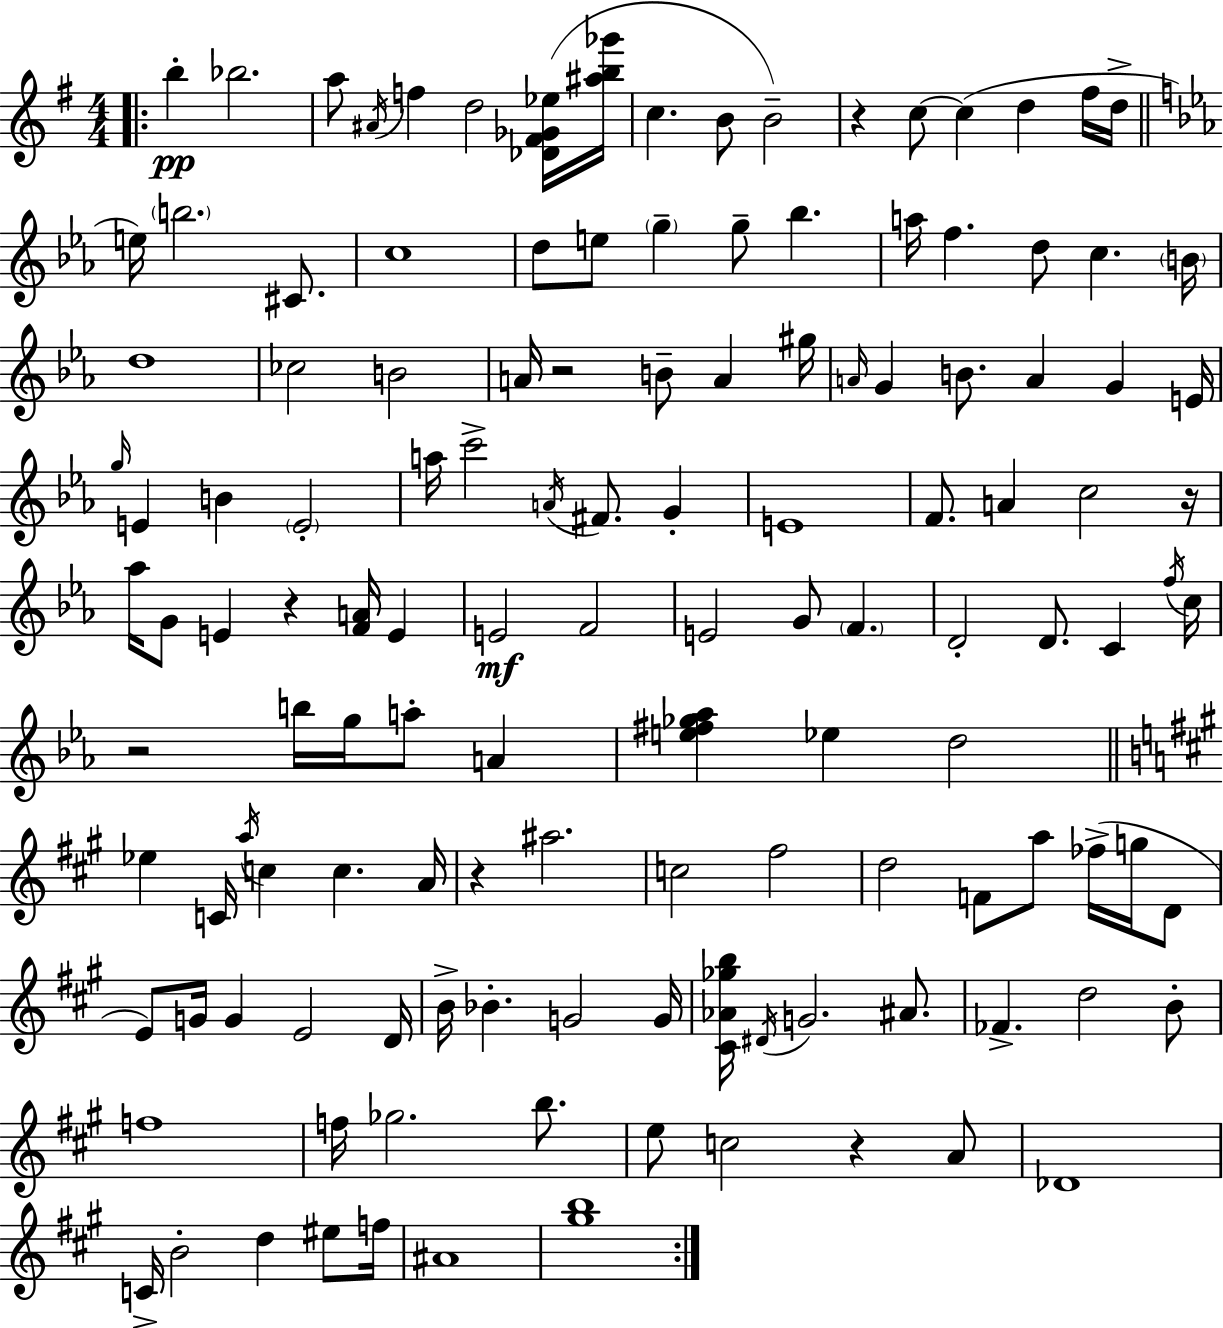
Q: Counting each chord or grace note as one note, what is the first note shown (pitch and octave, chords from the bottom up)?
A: B5